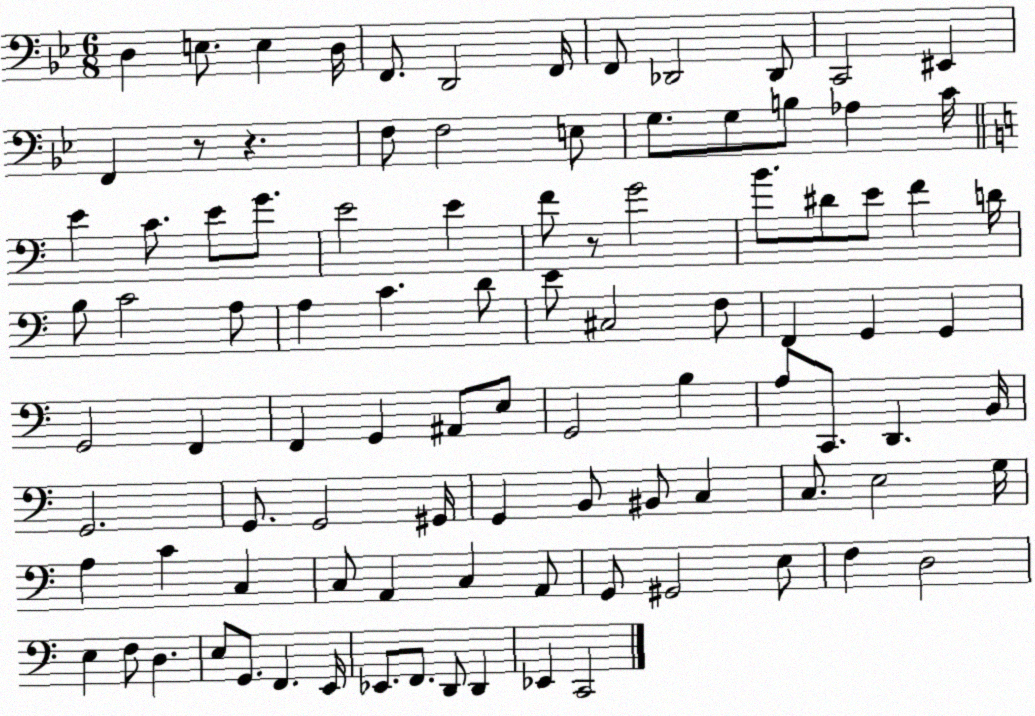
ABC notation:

X:1
T:
M:6/8
L:1/8
K:Bb clef=bass
D,2 =E,3/2 =E,2 D,/2 | F,,3/2 D,,4 F,,/2 | F,, _D,,4 _D,, | C,,4 ^E,,2 |
F,,2 z z3 | F, F,4 =E, | G,3/2 G, =B, _A,2 C/2 ||
K:C clef=bass
E2 C3/2 E G3/2 | E4 E2 | F z G4 | B3/2 ^D E F2 =D/2 |
B, C4 A, | A,2 C3 D | E ^C,4 F, | F,,2 G,,2 G,,2 |
G,,4 F,,2 | F,,2 G,,2 ^A,, E, | G,,4 B,2 | A, C,,3/2 D,,3 B,,/2 |
G,,6 | G,,3/2 G,,4 ^G,,/2 | G,,2 B,, ^B,, C,2 | C,3/2 E,4 G,/2 |
A,2 C2 C,2 | C, A,,2 C,2 A,, | G,, ^G,,4 E, | F,2 D,4 |
E,2 F, D,3 | E, G,,3/2 F,,3 E,,/2 | _E,,3/2 F,,3/2 D,, D,,2 | _E,,2 C,,4 |]